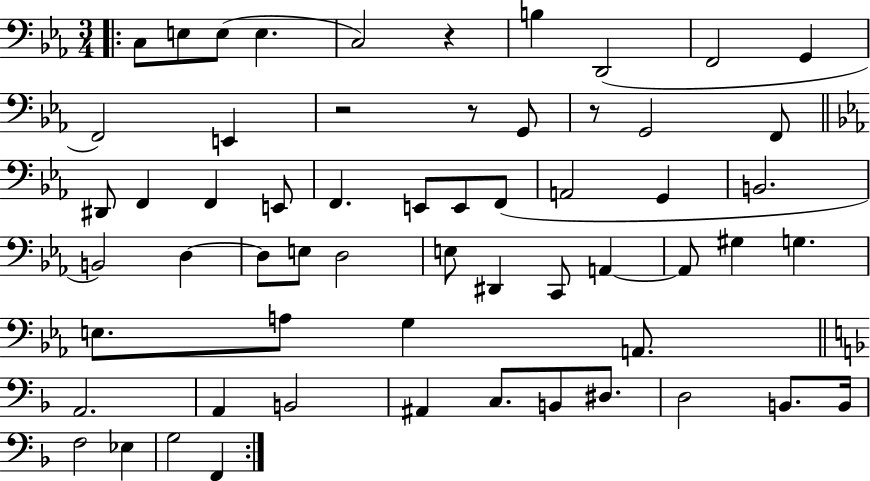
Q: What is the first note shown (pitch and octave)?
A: C3